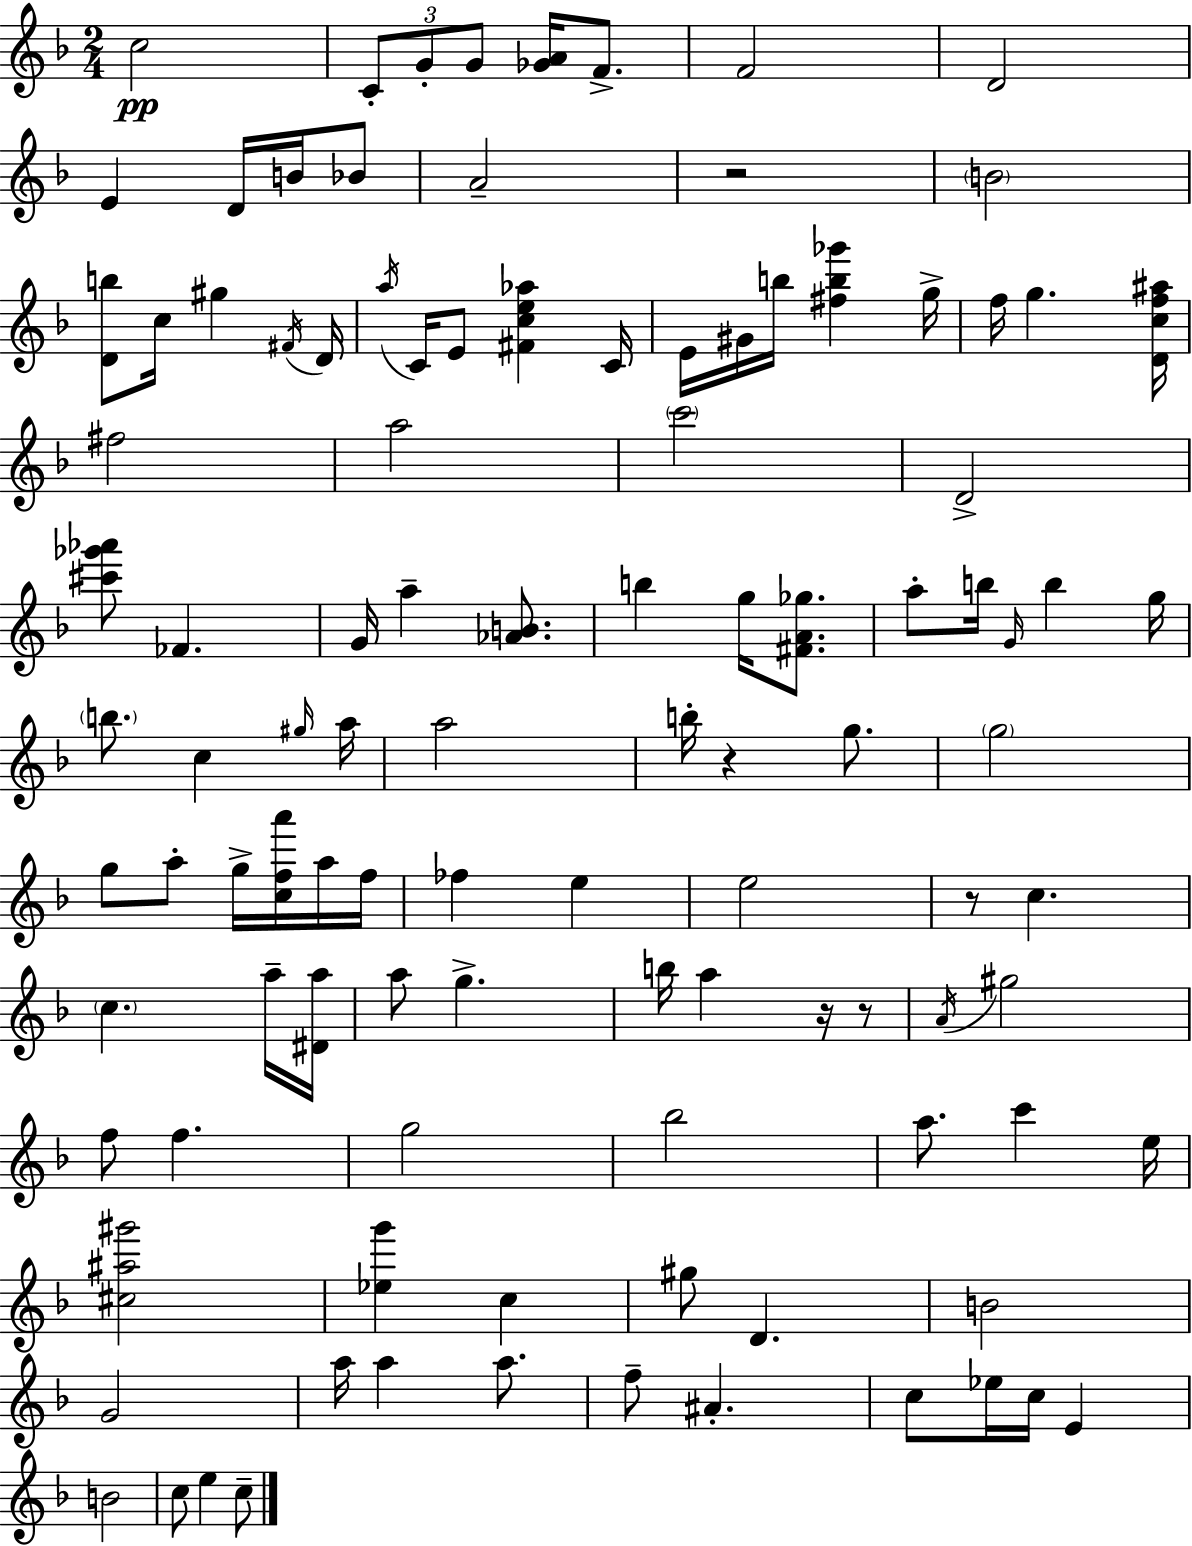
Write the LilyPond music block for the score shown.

{
  \clef treble
  \numericTimeSignature
  \time 2/4
  \key d \minor
  c''2\pp | \tuplet 3/2 { c'8-. g'8-. g'8 } <ges' a'>16 f'8.-> | f'2 | d'2 | \break e'4 d'16 b'16 bes'8 | a'2-- | r2 | \parenthesize b'2 | \break <d' b''>8 c''16 gis''4 \acciaccatura { fis'16 } d'16 | \acciaccatura { a''16 } c'16 e'8 <fis' c'' e'' aes''>4 c'16 | e'16 gis'16 b''16 <fis'' b'' ges'''>4 g''16-> | f''16 g''4. <d' c'' f'' ais''>16 | \break fis''2 | a''2 | \parenthesize c'''2 | d'2-> | \break <cis''' ges''' aes'''>8 fes'4. | g'16 a''4-- <aes' b'>8. | b''4 g''16 <fis' a' ges''>8. | a''8-. b''16 \grace { g'16 } b''4 g''16 | \break \parenthesize b''8. c''4 \grace { gis''16 } a''16 | a''2 | b''16-. r4 g''8. | \parenthesize g''2 | \break g''8 a''8-. g''16-> <c'' f'' a'''>16 a''16 f''16 | fes''4 e''4 | e''2 | r8 c''4. | \break \parenthesize c''4. a''16-- <dis' a''>16 | a''8 g''4.-> | b''16 a''4 r16 r8 | \acciaccatura { a'16 } gis''2 | \break f''8 f''4. | g''2 | bes''2 | a''8. c'''4 e''16 | \break <cis'' ais'' gis'''>2 | <ees'' g'''>4 c''4 | gis''8 d'4. | b'2 | \break g'2 | a''16 a''4 a''8. | f''8-- ais'4.-. | c''8 ees''16 c''16 e'4 | \break b'2 | c''8 e''4 c''8-- | \bar "|."
}